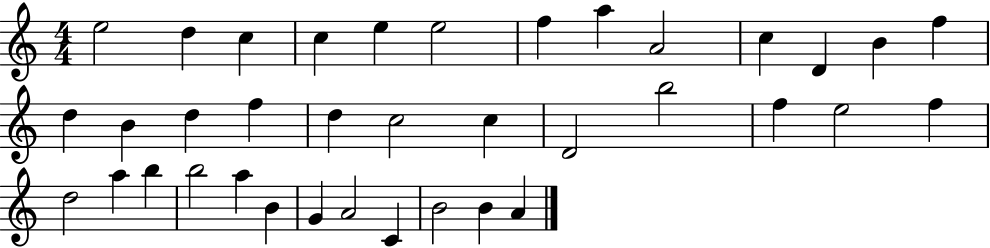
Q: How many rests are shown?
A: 0